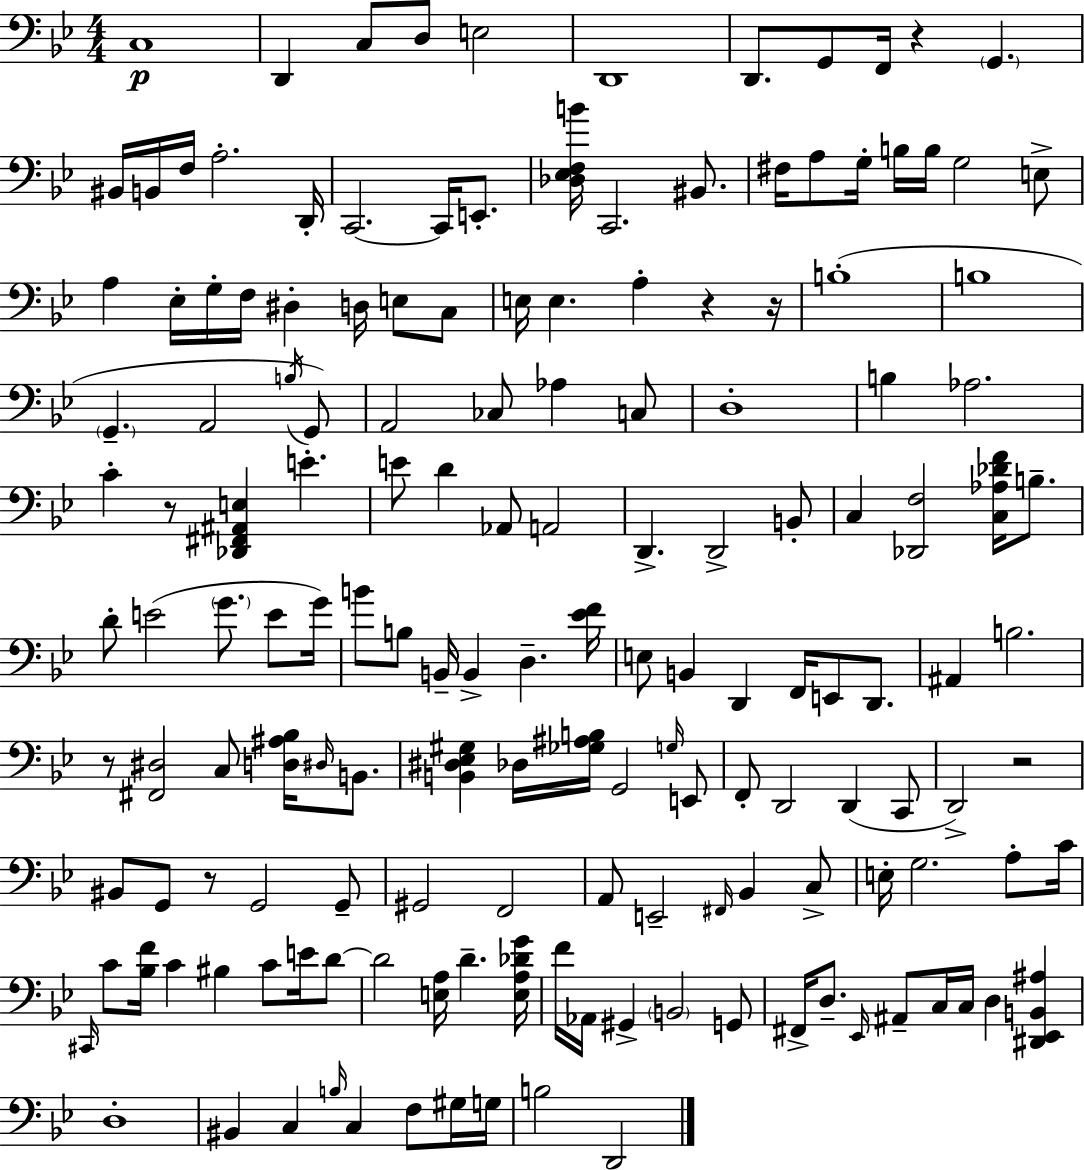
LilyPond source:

{
  \clef bass
  \numericTimeSignature
  \time 4/4
  \key g \minor
  c1\p | d,4 c8 d8 e2 | d,1 | d,8. g,8 f,16 r4 \parenthesize g,4. | \break bis,16 b,16 f16 a2.-. d,16-. | c,2.~ c,16 e,8.-. | <des ees f b'>16 c,2. bis,8. | fis16 a8 g16-. b16 b16 g2 e8-> | \break a4 ees16-. g16-. f16 dis4-. d16 e8 c8 | e16 e4. a4-. r4 r16 | b1-.( | b1 | \break \parenthesize g,4.-- a,2 \acciaccatura { b16 }) g,8 | a,2 ces8 aes4 c8 | d1-. | b4 aes2. | \break c'4-. r8 <des, fis, ais, e>4 e'4.-. | e'8 d'4 aes,8 a,2 | d,4.-> d,2-> b,8-. | c4 <des, f>2 <c aes des' f'>16 b8.-- | \break d'8-. e'2( \parenthesize g'8. e'8 g'16) | b'8 b8 b,16-- b,4-> d4.-- <ees' f'>16 | e8 b,4 d,4 f,16 e,8 d,8. | ais,4 b2. | \break r8 <fis, dis>2 c8 <d ais bes>16 \grace { dis16 } b,8. | <b, dis ees gis>4 des16 <ges ais b>16 g,2 \grace { g16 } e,8 | f,8-. d,2 d,4( c,8 | d,2->) r2 | \break bis,8 g,8 r8 g,2 g,8-- | gis,2 f,2 | a,8 e,2-- \grace { fis,16 } bes,4 c8-> | e16-. g2. a8-. c'16 | \break \grace { cis,16 } c'8 <bes f'>16 c'4 bis4 c'8 e'16 d'8~ | d'2 <e a>16 d'4.-- <e a des' g'>16 | f'16 aes,16 gis,4-> \parenthesize b,2 g,8 | fis,16-> d8.-- \grace { ees,16 } ais,8-- c16 c16 d4 <dis, ees, b, ais>4 | \break d1-. | bis,4 c4 \grace { b16 } c4 f8 gis16 g16 | b2 d,2 | \bar "|."
}